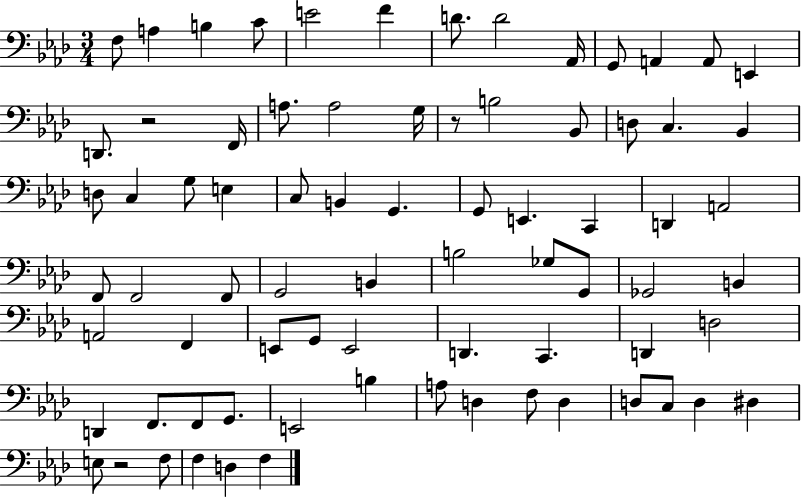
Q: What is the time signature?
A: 3/4